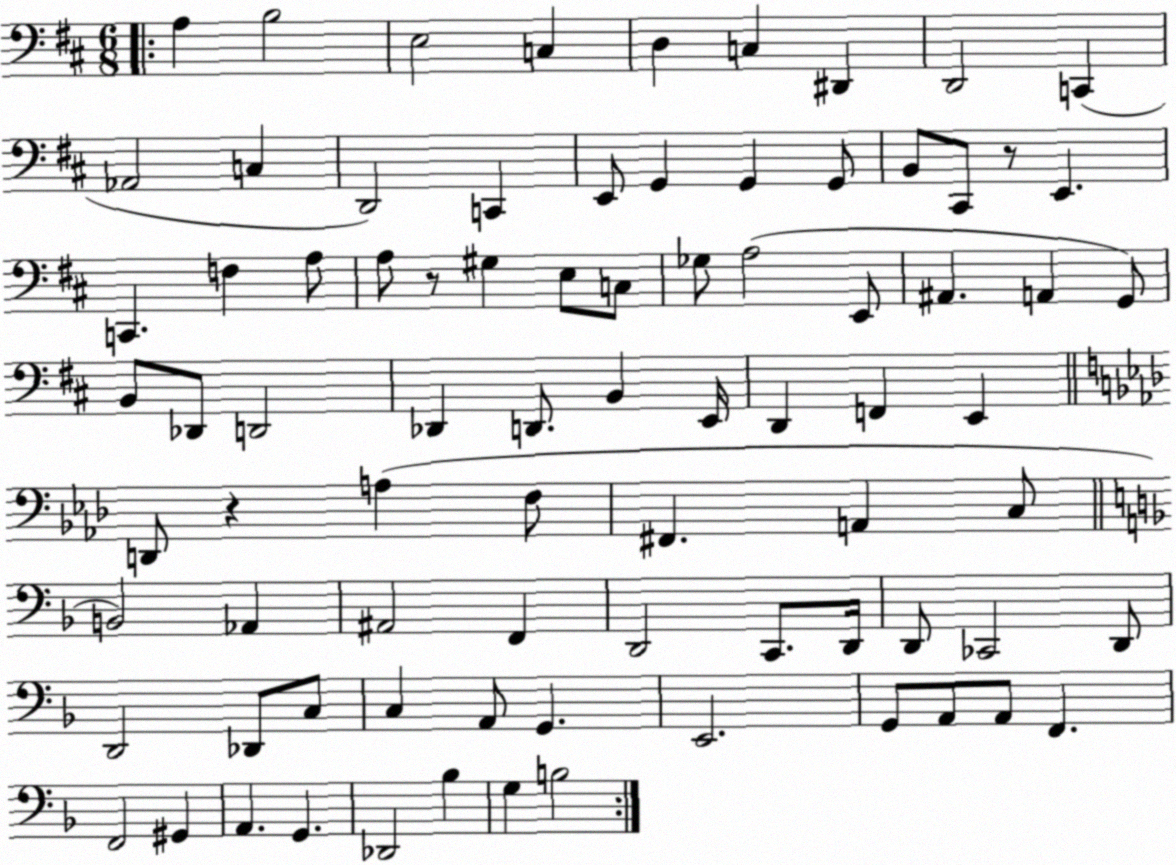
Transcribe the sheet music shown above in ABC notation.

X:1
T:
M:6/8
L:1/8
K:D clef=bass
|: A,2 B,4 | E,4 =C,2 | D,2 =C,2 ^D,,2 | D,,4 (=C,,2 |
_A,,4 =C,2 | D,,4) =C,,2 | E,, G,,2 G,,2 G,, | B,, C,, z E,,3 |
=C,,3 =F,2 A, | A, z ^G,2 E, =C, | _G, (A,4 E,, | ^A,,3 =A,,2 G,,) |
B,, _D,, =D,,4 | _D,,2 =D,,3/2 B,,2 E,,/2 | D,,2 =F,,2 E,,2 ||
K:Ab clef=bass
=D,, z2 (=A,2 F, | ^F,,3 =A,,2 C, ||
K:Dm clef=bass
=B,,4) _A,,2 | ^A,,4 F,,2 | D,,4 C,,3/2 D,,/2 | D,, _C,,4 D,, |
D,,4 _D,, C, | C,2 A,, G,,3 | E,,6 | G,, A,, A,, F,,3 |
F,,4 ^G,,2 | A,,3 G,,3 | _D,,4 B,2 | G,2 =B,4 :|